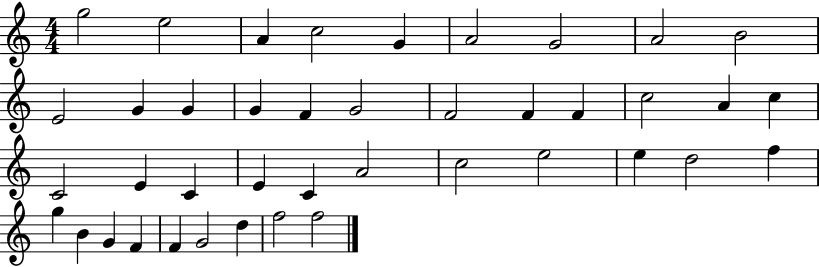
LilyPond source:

{
  \clef treble
  \numericTimeSignature
  \time 4/4
  \key c \major
  g''2 e''2 | a'4 c''2 g'4 | a'2 g'2 | a'2 b'2 | \break e'2 g'4 g'4 | g'4 f'4 g'2 | f'2 f'4 f'4 | c''2 a'4 c''4 | \break c'2 e'4 c'4 | e'4 c'4 a'2 | c''2 e''2 | e''4 d''2 f''4 | \break g''4 b'4 g'4 f'4 | f'4 g'2 d''4 | f''2 f''2 | \bar "|."
}